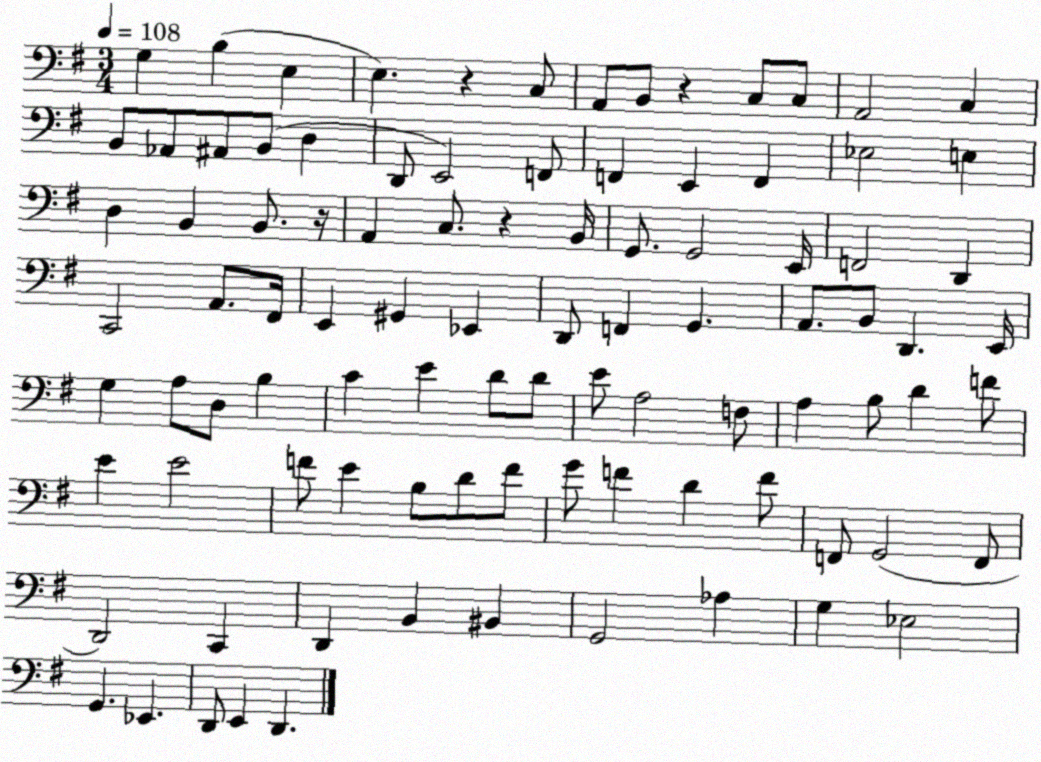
X:1
T:
M:3/4
L:1/8
Q:1/4=108
K:G clef=bass
G,2 (B,2 E,2 | E,3) z2 C, | A,, B,, z2 C, C, | A,,4 C,2 |
B,, _A,, ^A,, (B,, D,2 | D,, E,,4) =F,, | =F,,2 E,,2 =F,,2 | _E,4 =E,2 |
D,2 B,,2 B,,3/2 z/2 | A,,2 C,3/2 z2 B,,/2 | G,,3/2 G,,4 E,,/2 | =F,,4 D,,2 |
C,,4 A,,3/2 F,,/2 | E,,2 ^G,,2 _E,,2 | D,, =F,,2 G,,3 | A,,3/2 B,, D,,3 E,,/2 |
G,2 A, D, B,2 | C2 E2 D D | E A,4 =F, | A,2 B, D2 =F |
E2 E4 | =F E2 B, D =F | G =F2 D2 =F | =F,, (G,,4 =F,, |
D,,4) C,,2 | D,,2 B,,2 ^B,,2 | G,,4 _A,2 | G,2 _E,4 |
G,,3 _E,,3 | D,, E,,2 D,,3 |]